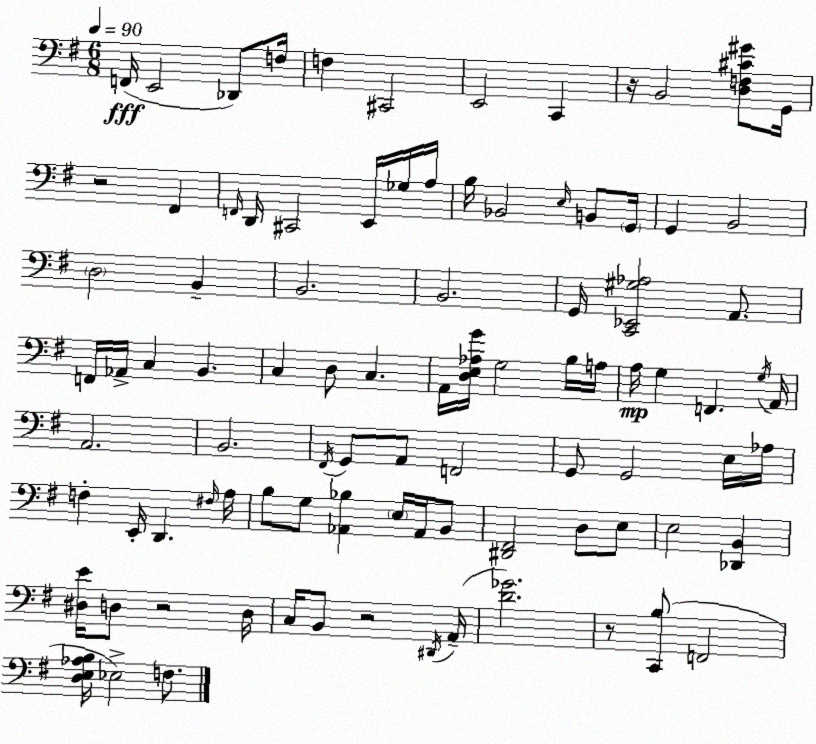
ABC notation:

X:1
T:
M:6/8
L:1/8
Q:1/4=90
K:G clef=bass
(!fff!=F,,/2 E,,4 _D,,) =F,/2 | =F,2 ^C,,4 | E,,4 C,,2 | z/2 B,,4 [D,=F,^C^G] =G,,/2 |
z4 F,,2 | {=F,,/2} D,,/2 ^C,,4 E,,/2 _G,/2 A,/2 | B,/2 _B,,4 {E,/2} =B,, G,,/2 | G,,2 B,,4 |
D,4 !tenuto!B,,2 | B,,6 | B,,6 | G,,/2 [C,,_E,,^G,_A,]4 =A,,3/2 |
=F,,/2 !accent!_A,,/2 C,2 B,,3 | C,2 D, C,3 | A,,/2 [D,E,_A,G]/2 G,4 B,/2 =A,/2 | !mp!A,/2 G,2 =F,,3 {/G,/2} A,,/2 |
A,,6 | B,,6 | {/F,,/2} G,, A,, =F,,4 | G,, G,,4 E,/2 _A,/2 |
.=F,2 .E,,/2 D,,3 {^F,/2} A,/2 | B, G, [_A,,_B,]2 E,/2 _A,,/2 =B,, | [^D,,F,,]4 =D, E, | E,4 [_D,,B,,]2 |
[^D,E]/2 =D, z4 =D,/2 | C,/2 B,, z4 {/^D,,/2} (!tenuto!A,,/2 | [D_G]6) | z ([C,,B,] =F,,4 |
[D,E,_A,B,]/2 !accent!_E,4) =F,3/2 |]